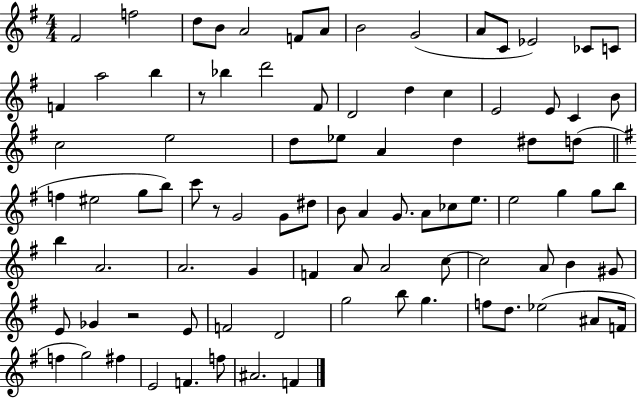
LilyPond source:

{
  \clef treble
  \numericTimeSignature
  \time 4/4
  \key g \major
  fis'2 f''2 | d''8 b'8 a'2 f'8 a'8 | b'2 g'2( | a'8 c'8 ees'2) ces'8 c'8 | \break f'4 a''2 b''4 | r8 bes''4 d'''2 fis'8 | d'2 d''4 c''4 | e'2 e'8 c'4 b'8 | \break c''2 e''2 | d''8 ees''8 a'4 d''4 dis''8 d''8( | \bar "||" \break \key g \major f''4 eis''2 g''8 b''8) | c'''8 r8 g'2 g'8 dis''8 | b'8 a'4 g'8. a'8 ces''8 e''8. | e''2 g''4 g''8 b''8 | \break b''4 a'2. | a'2. g'4 | f'4 a'8 a'2 c''8~ | c''2 a'8 b'4 gis'8 | \break e'8 ges'4 r2 e'8 | f'2 d'2 | g''2 b''8 g''4. | f''8 d''8. ees''2( ais'8 f'16 | \break f''4 g''2) fis''4 | e'2 f'4. f''8 | ais'2. f'4 | \bar "|."
}